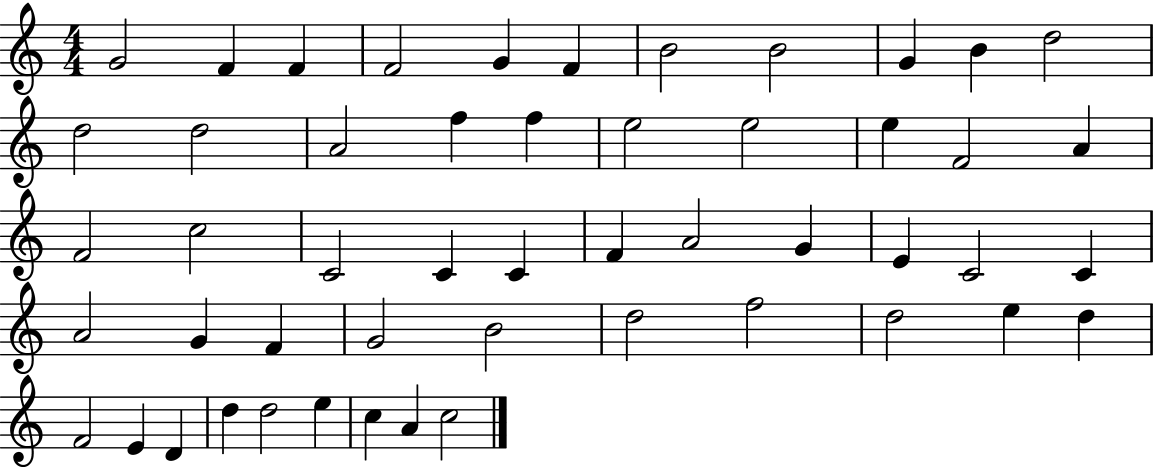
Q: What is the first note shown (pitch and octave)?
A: G4